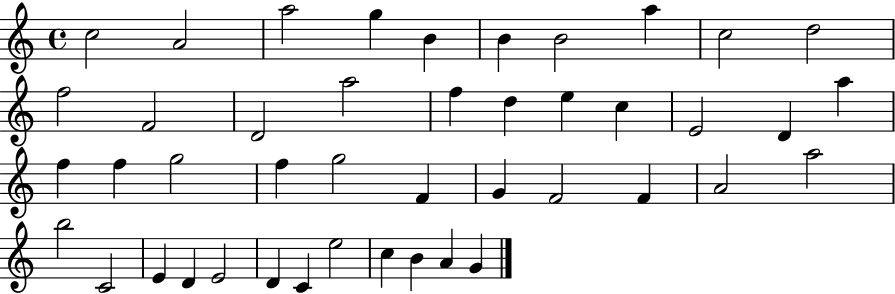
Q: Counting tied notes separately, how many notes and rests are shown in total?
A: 44